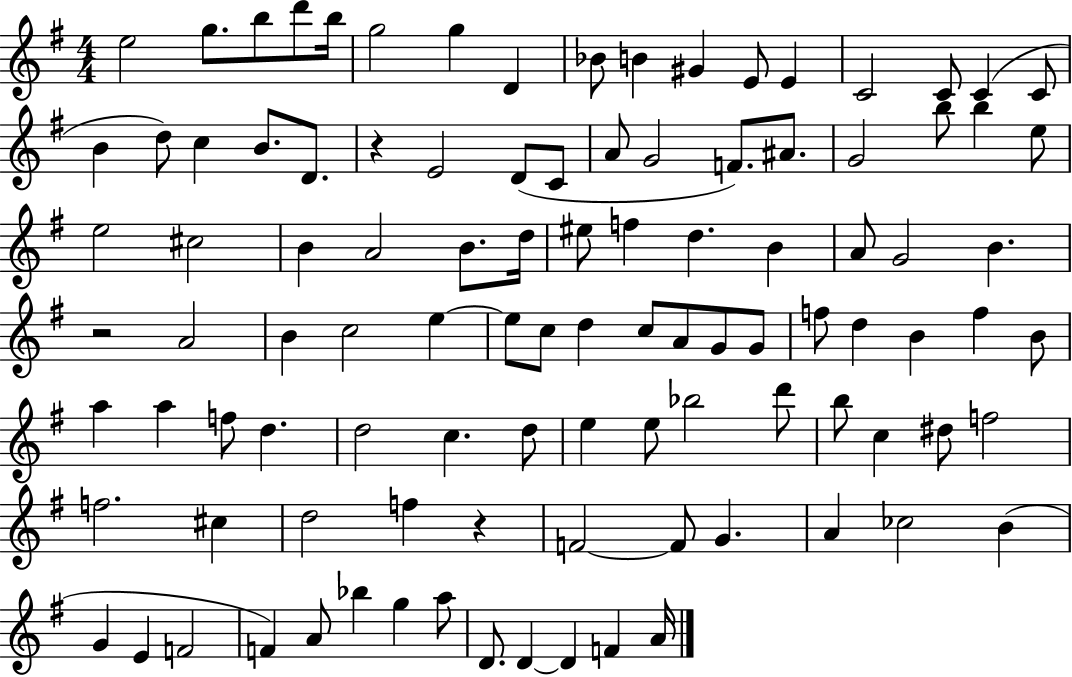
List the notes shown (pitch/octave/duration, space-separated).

E5/h G5/e. B5/e D6/e B5/s G5/h G5/q D4/q Bb4/e B4/q G#4/q E4/e E4/q C4/h C4/e C4/q C4/e B4/q D5/e C5/q B4/e. D4/e. R/q E4/h D4/e C4/e A4/e G4/h F4/e. A#4/e. G4/h B5/e B5/q E5/e E5/h C#5/h B4/q A4/h B4/e. D5/s E#5/e F5/q D5/q. B4/q A4/e G4/h B4/q. R/h A4/h B4/q C5/h E5/q E5/e C5/e D5/q C5/e A4/e G4/e G4/e F5/e D5/q B4/q F5/q B4/e A5/q A5/q F5/e D5/q. D5/h C5/q. D5/e E5/q E5/e Bb5/h D6/e B5/e C5/q D#5/e F5/h F5/h. C#5/q D5/h F5/q R/q F4/h F4/e G4/q. A4/q Cb5/h B4/q G4/q E4/q F4/h F4/q A4/e Bb5/q G5/q A5/e D4/e. D4/q D4/q F4/q A4/s